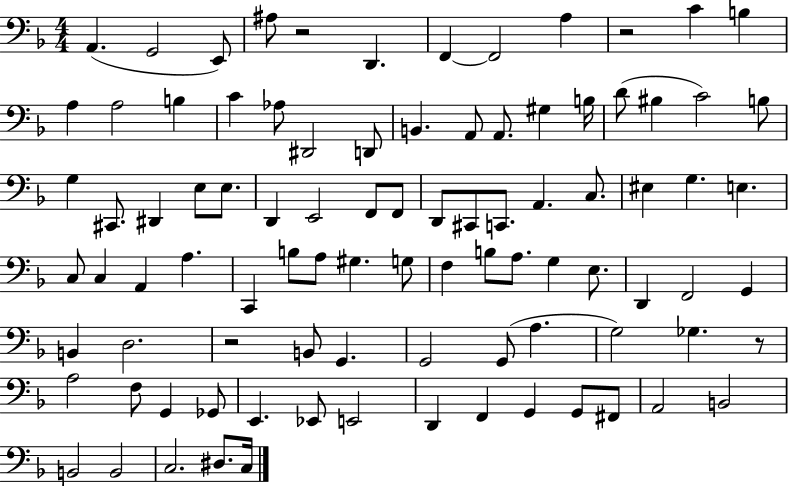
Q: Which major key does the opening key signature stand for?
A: F major